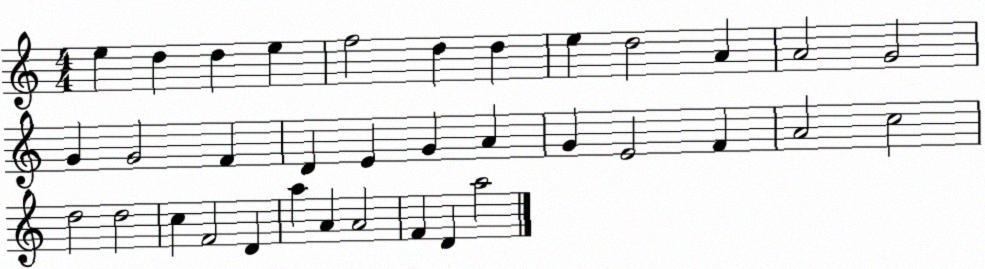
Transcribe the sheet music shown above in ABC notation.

X:1
T:
M:4/4
L:1/8
K:C
e2 d2 d2 e2 | f4 d2 d2 | e2 d4 A2 | A4 G4 |
G2 G4 F2 | D2 E2 G2 A2 | G2 E4 F2 | A4 c4 |
d4 d4 | c2 F4 D2 | a2 A2 A4 | F2 D2 a4 |]